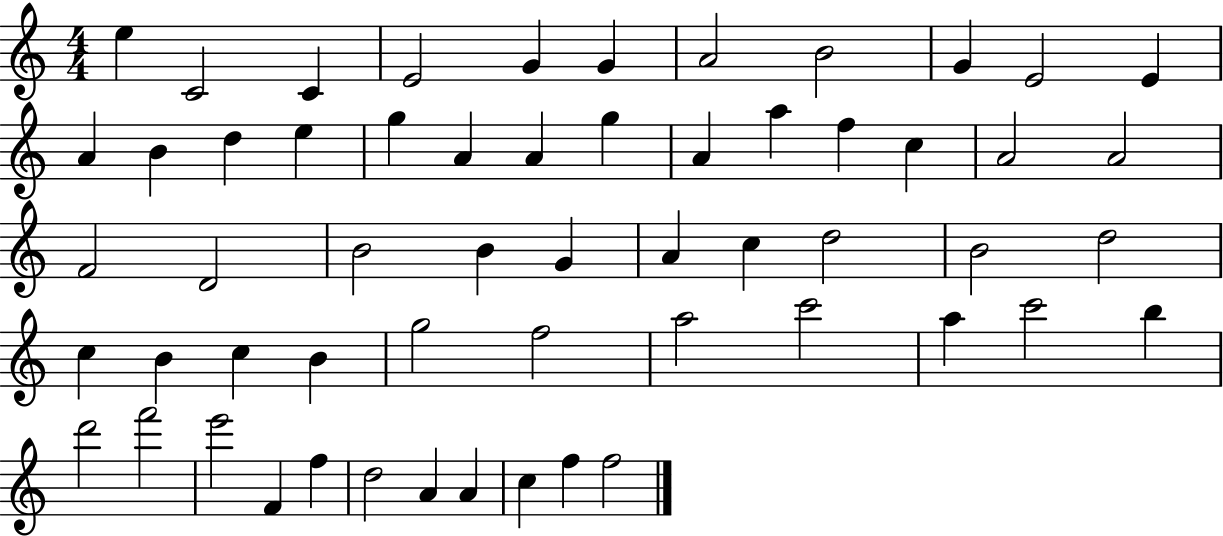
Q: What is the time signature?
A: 4/4